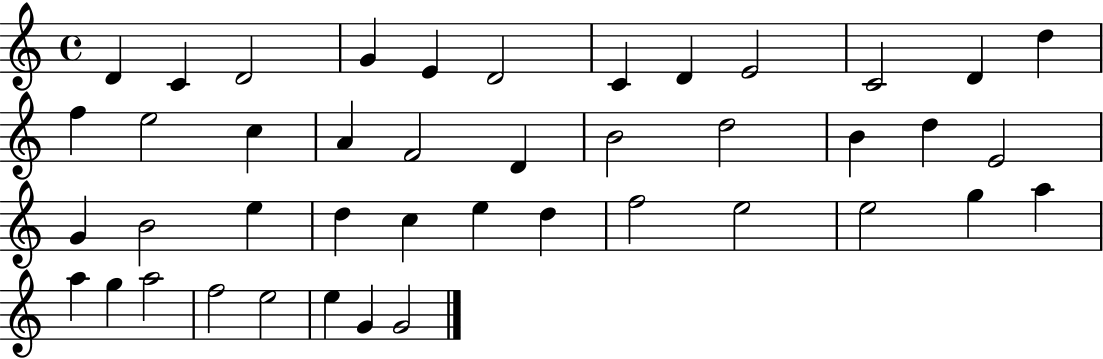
{
  \clef treble
  \time 4/4
  \defaultTimeSignature
  \key c \major
  d'4 c'4 d'2 | g'4 e'4 d'2 | c'4 d'4 e'2 | c'2 d'4 d''4 | \break f''4 e''2 c''4 | a'4 f'2 d'4 | b'2 d''2 | b'4 d''4 e'2 | \break g'4 b'2 e''4 | d''4 c''4 e''4 d''4 | f''2 e''2 | e''2 g''4 a''4 | \break a''4 g''4 a''2 | f''2 e''2 | e''4 g'4 g'2 | \bar "|."
}